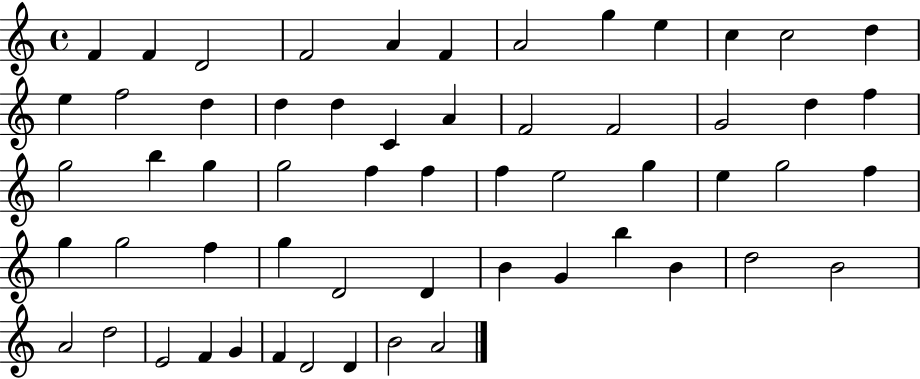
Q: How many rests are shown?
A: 0